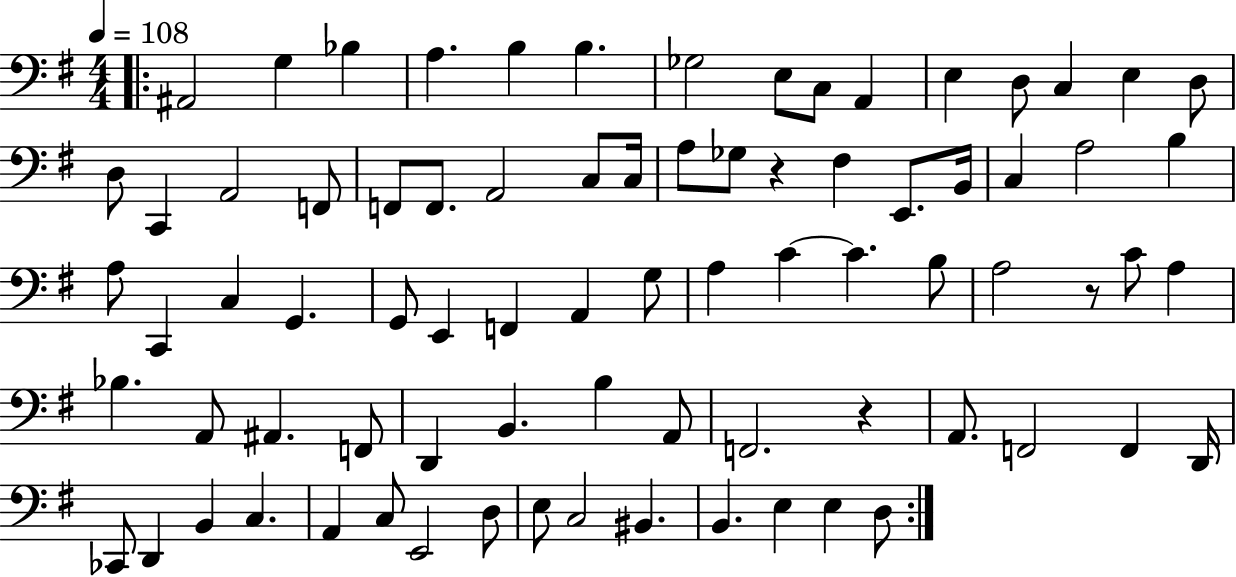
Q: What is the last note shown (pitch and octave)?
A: D3